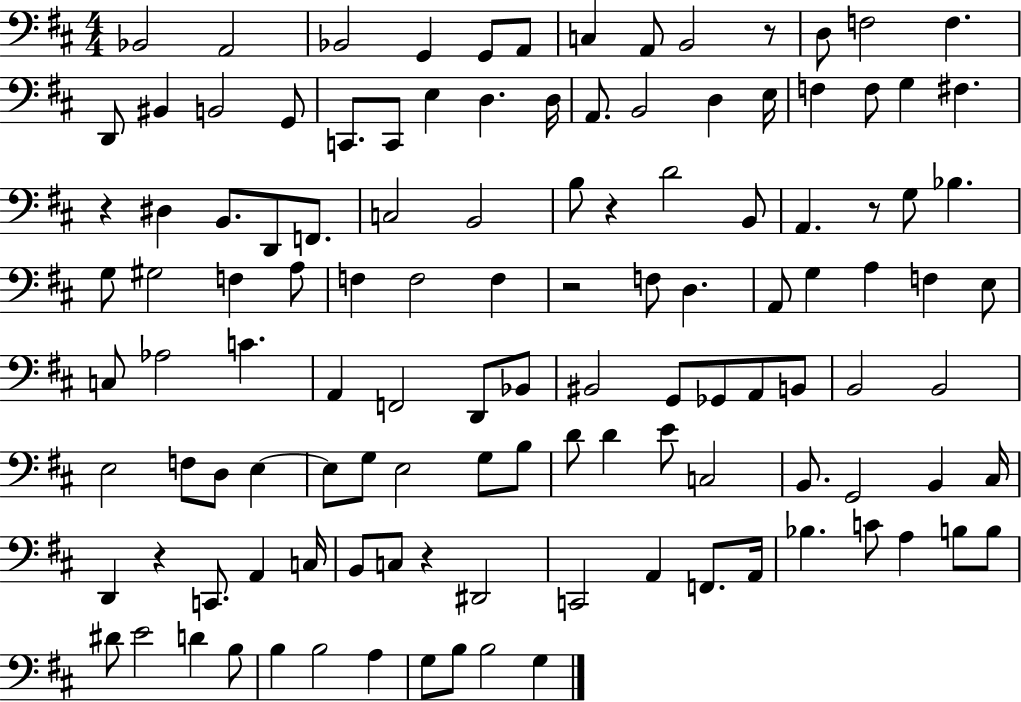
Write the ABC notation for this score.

X:1
T:
M:4/4
L:1/8
K:D clef=bass
_B,,4 A,,4 | _B,,4 G,,2 G,, A,, | =C,2 A,, B,,4 z | D, =F,4 =F,3 |
D,, ^B,,2 =B,,4 G,, | =C,,3/2 =C,, E,2 D,3 D,/2 | A,,3/2 B,,4 D,2 E,/2 | =F,2 =F, G,2 ^F,3 |
z2 ^D,2 B,,3/2 =D,, =F,,3/2 | =C,4 B,,4 | B, z2 D4 B,, | A,,3 z G, _B,3 |
G, ^G,4 =F,2 A, | =F,2 =F,4 =F,2 | z4 =F, D,3 | A,, G,2 A,2 =F,2 E, |
=C, _A,4 =C3 | A,,2 =F,,4 D,, _B,, | ^B,,4 G,, _G,, A,, =B,, | B,,4 B,,4 |
E,4 =F, D, E,2- | E, G, E,4 G, B, | D D2 E =C,4 | B,,3/2 G,,4 B,,2 C,/2 |
D,,2 z2 =C,,3/2 A,,2 =C,/2 | B,, =C, z2 ^D,,4 | =C,,4 A,,2 =F,,3/2 A,,/2 | _B,3 =C A,2 =B, =B, |
^D E4 =D2 B, | B,2 B,4 A,2 | G, B, B,4 G,2 |]